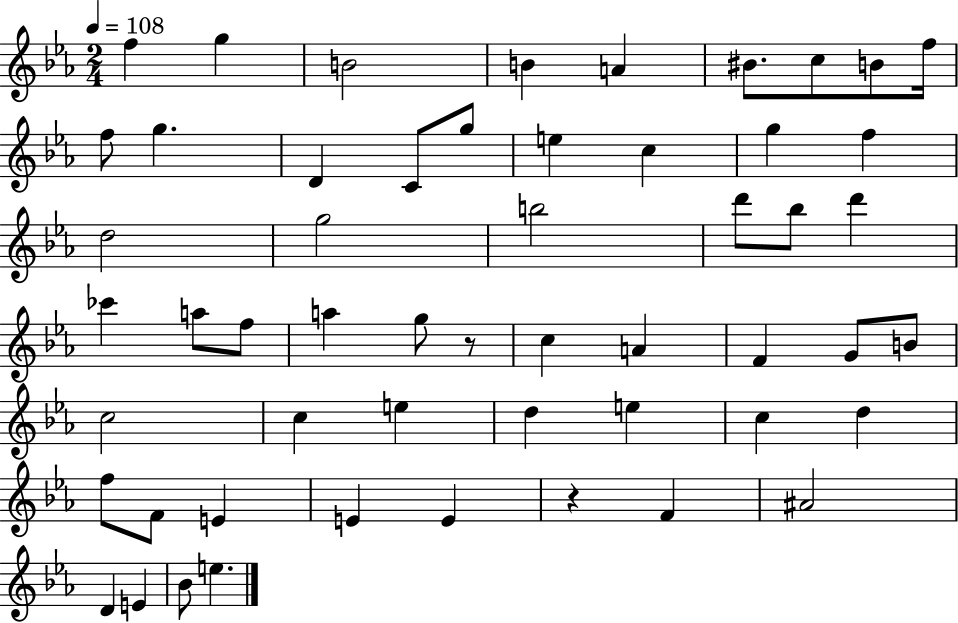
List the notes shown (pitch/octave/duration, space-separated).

F5/q G5/q B4/h B4/q A4/q B#4/e. C5/e B4/e F5/s F5/e G5/q. D4/q C4/e G5/e E5/q C5/q G5/q F5/q D5/h G5/h B5/h D6/e Bb5/e D6/q Cb6/q A5/e F5/e A5/q G5/e R/e C5/q A4/q F4/q G4/e B4/e C5/h C5/q E5/q D5/q E5/q C5/q D5/q F5/e F4/e E4/q E4/q E4/q R/q F4/q A#4/h D4/q E4/q Bb4/e E5/q.